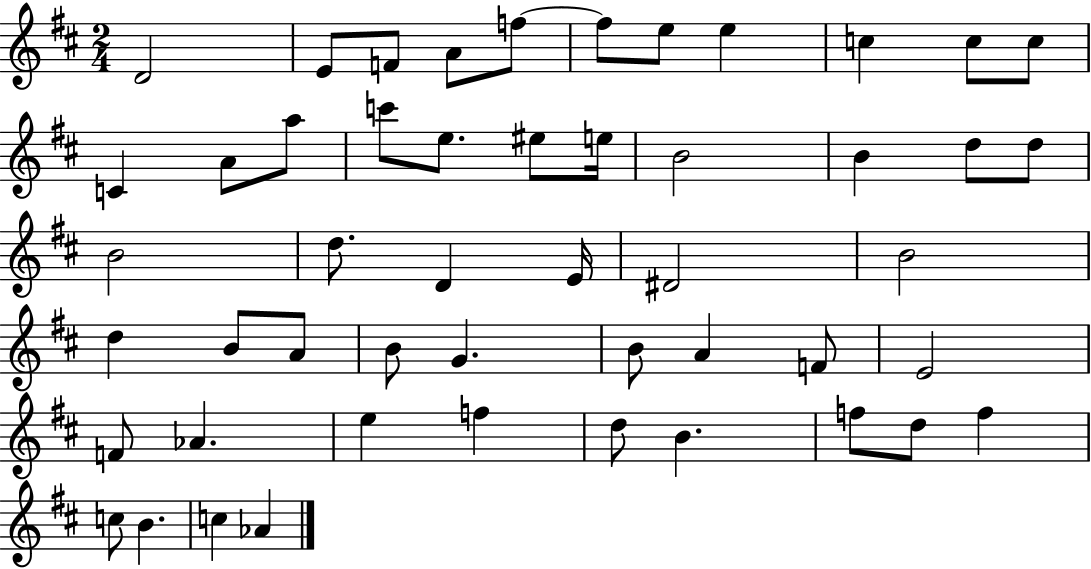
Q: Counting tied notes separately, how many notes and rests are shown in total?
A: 50